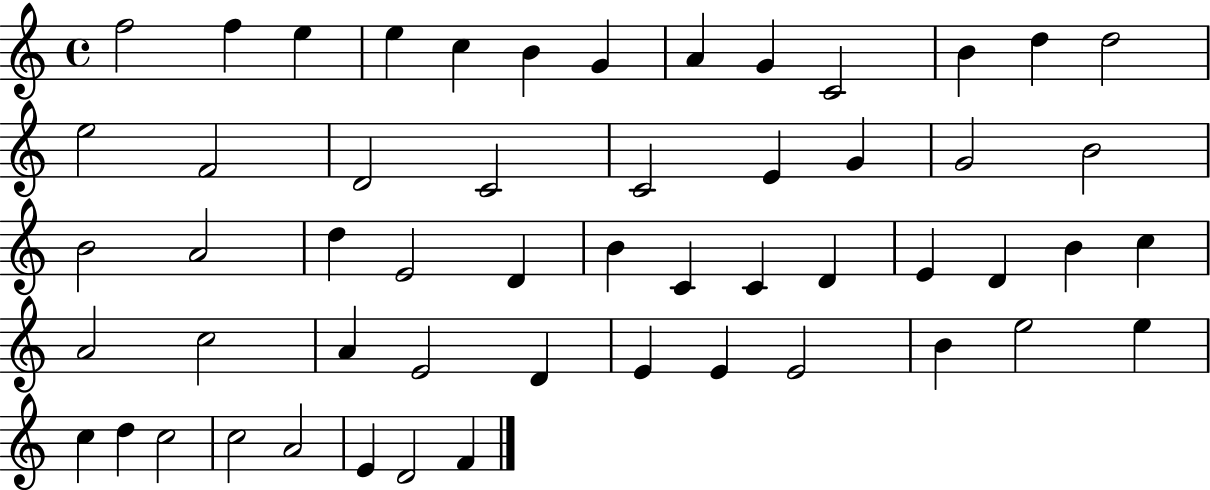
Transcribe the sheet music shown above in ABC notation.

X:1
T:
M:C
L:1/8
K:C
f4 f2 e2 | e2 c2 B2 G2 | A2 G2 C4 | B2 d2 d4 |
e4 F4 | D4 C4 | C4 E2 G2 | G4 B4 |
B4 A4 | d2 E4 D2 | B2 C2 C2 D2 | E2 D2 B2 c2 |
A4 c4 | A2 E4 D2 | E2 E2 E4 | B2 e4 e2 |
c2 d2 c4 | c4 A4 | E2 D4 F2 |]